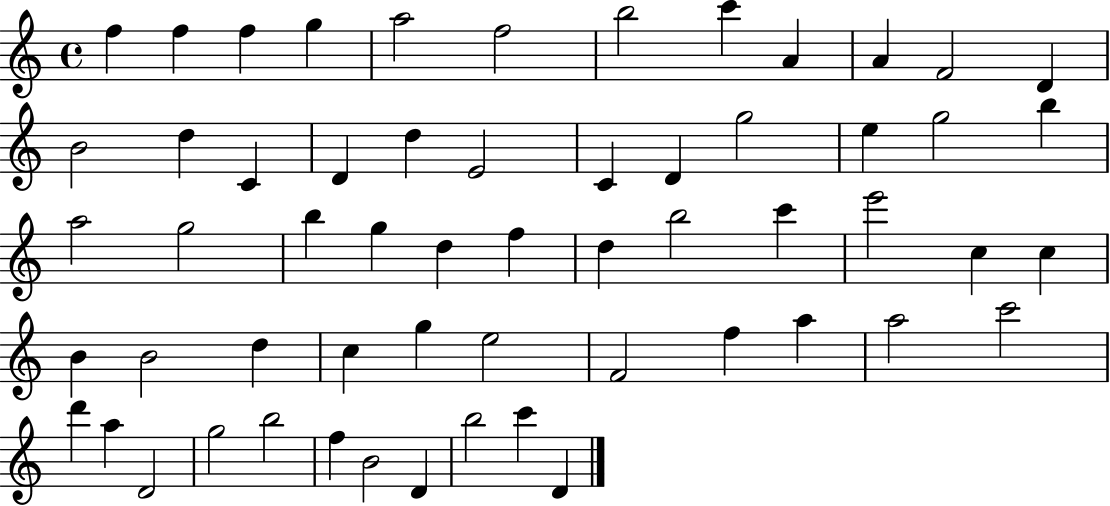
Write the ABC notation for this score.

X:1
T:
M:C
L:1/8
K:C
f2 f2 f2 g2 | a4 f4 | b4 c'2 A2 | A2 F4 D2 |
B4 d2 C2 | D2 d2 E4 | C2 D2 g4 | e2 g4 b2 |
a4 g4 | b2 g2 d2 f2 | d2 b4 c'2 | e'4 c2 c2 |
B2 B4 d2 | c2 g2 e4 | F4 f2 a2 | a4 c'4 |
d'2 a2 D4 | g4 b4 | f2 B4 D2 | b4 c'2 D2 |]